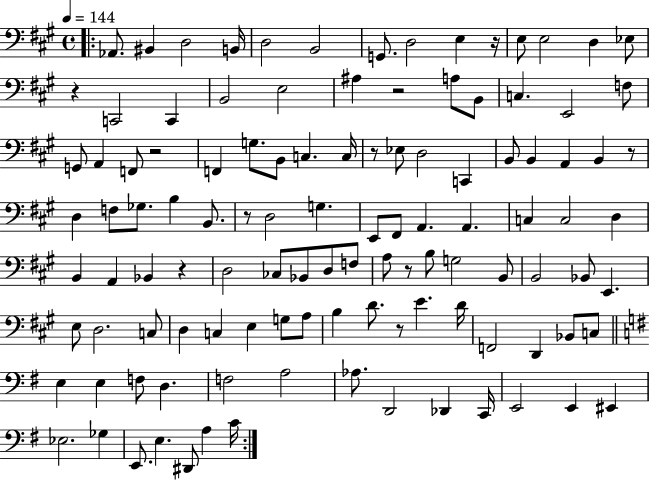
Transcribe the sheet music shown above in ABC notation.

X:1
T:
M:C
L:1/8
Q:1/4=144
K:A clef=bass
|: _A,,3/2 ^B,,2 D,4 =B,,/2 | D,4 B,,4 | =G,,3/2 D,4 E,2 z/2 | E, E,4 D,2 _E, |
z2 =C,,4 =C,,2 | B,,4 E,4 | ^A,2 z4 =A, B,, | =C,3 E,,4 =F, |
=G,, A,,2 =F,, z4 | =F,,2 =G,3/2 B,, =C,3 =C,/2 | z _E, D,4 =C,,2 | B,, B,,2 A,,2 B,,2 z |
D,2 =F, _G,3/2 B,2 B,,3/2 | z D,4 =G,3 | E,, F,, A,,3 A,,3 | =C,2 =C,4 D,2 |
B,,2 A,,2 _B,,2 z2 | D,4 _C, _B,, D, =F, | A, z B, =G,4 B,, | B,,4 _B,, E,,3 |
E, D,6 =C, | D,2 =C,2 E,2 =G, A, | B,2 D3/2 z E3 D/2 | =F,,4 D,,2 _B,, =C, ||
K:G clef=bass
E,2 E,2 =F, D,3 | =F,4 A,4 | _A,3/2 D,,4 _D,,2 C,,/2 | E,,4 E,,2 ^E,,2 |
_E,6 _G,2 | E,,3/2 E,3 ^D,, A,2 C/2 :|